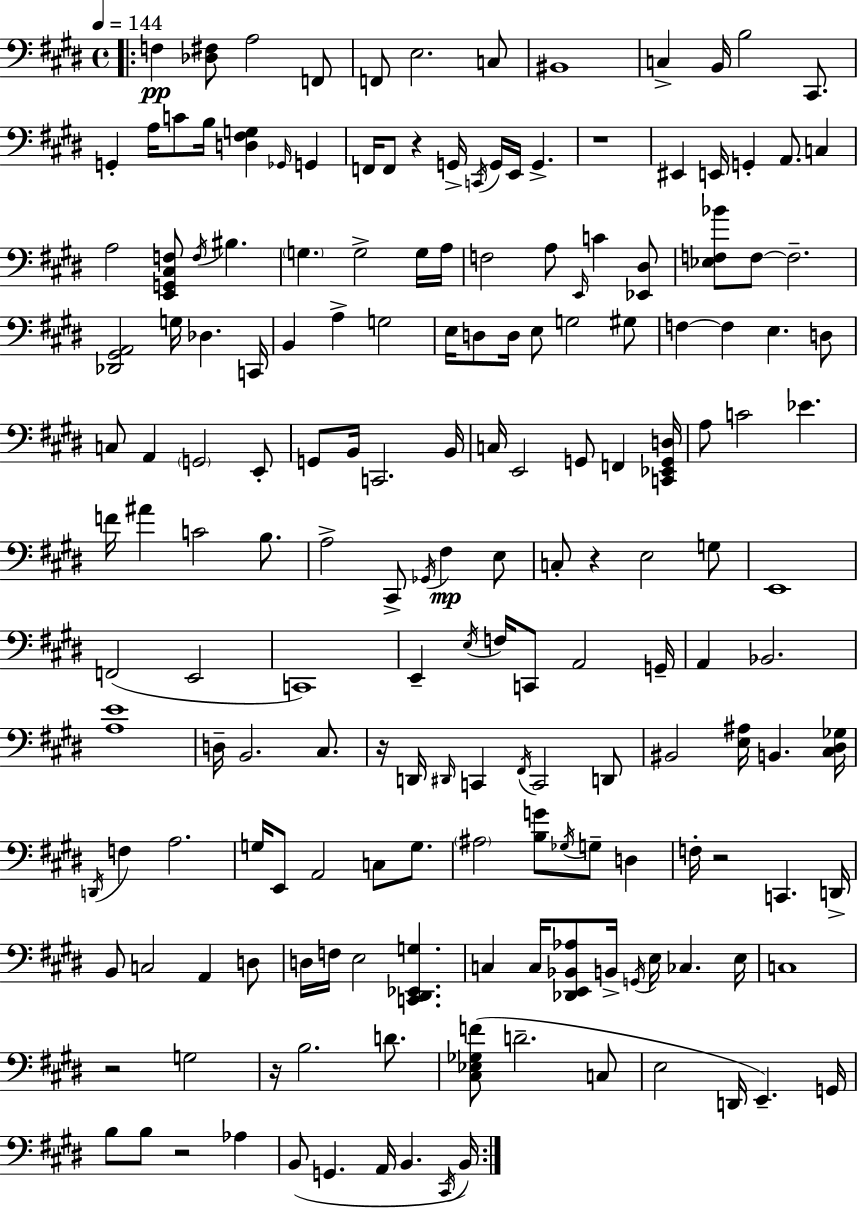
{
  \clef bass
  \time 4/4
  \defaultTimeSignature
  \key e \major
  \tempo 4 = 144
  \repeat volta 2 { \bar ".|:" f4\pp <des fis>8 a2 f,8 | f,8 e2. c8 | bis,1 | c4-> b,16 b2 cis,8. | \break g,4-. a16 c'8 b16 <d fis g>4 \grace { ges,16 } g,4 | f,16 f,8 r4 g,16-> \acciaccatura { c,16 } g,16 e,16 g,4.-> | r1 | eis,4 e,16 g,4-. a,8. c4 | \break a2 <e, g, cis f>8 \acciaccatura { f16 } bis4. | \parenthesize g4. g2-> g16 a16 | f2 a8 \grace { e,16 } c'4 <ees, dis>8 | <ees f bes'>8 f8~ f2.-- | \break <des, gis, a,>2 g16 des4. c,16 | b,4 a4-> g2 | e16 d8 d16 e8 g2 gis8 | f4~ f4 e4. d8 | \break c8 a,4 \parenthesize g,2 e,8-. | g,8 b,16 c,2. b,16 | c16 e,2 g,8 f,4 <c, ees, g, d>16 | a8 c'2 ees'4. | \break f'16 ais'4 c'2 b8. | a2-> cis,8-> \acciaccatura { ges,16 } fis4\mp e8 | c8-. r4 e2 g8 | e,1 | \break f,2( e,2 | c,1) | e,4-- \acciaccatura { e16 } f16 c,8 a,2 g,16-- | a,4 bes,2. | \break <a e'>1 | d16-- b,2. cis8. | r16 d,16 \grace { dis,16 } c,4 \acciaccatura { fis,16 } c,2 d,8 | bis,2 <e ais>16 b,4. <cis dis ges>16 | \break \acciaccatura { d,16 } f4 a2. | g16 e,8 a,2 c8 g8. | \parenthesize ais2 <b g'>8 \acciaccatura { ges16 } g8-- d4 | f16-. r2 c,4. d,16-> | \break b,8 c2 a,4 d8 | d16 f16 e2 <c, dis, ees, g>4. | c4 c16 <des, e, bes, aes>8 b,16-> \acciaccatura { g,16 } e16 ces4. e16 | c1 | \break r2 g2 | r16 b2. d'8. | <cis ees ges f'>8( d'2.-- c8 | e2 d,16 e,4.--) g,16 | \break b8 b8 r2 aes4 | b,8( g,4. a,16 b,4. \acciaccatura { cis,16 }) b,16 | }
}